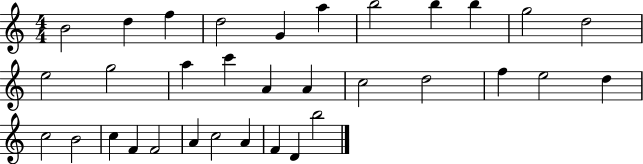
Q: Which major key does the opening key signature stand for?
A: C major